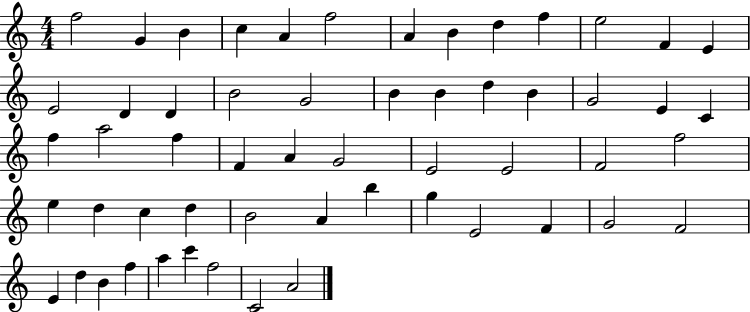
X:1
T:
M:4/4
L:1/8
K:C
f4 G2 B2 | c2 A2 f4 | A2 B2 d2 f2 | e4 F2 E2 |
E4 D2 D2 | B4 G4 | B2 B2 d2 B2 | G4 E2 C2 |
f2 a4 f2 | F2 A2 G4 | E4 E4 | F4 f4 |
e2 d2 c2 d2 | B4 A2 b2 | g2 E4 F2 | G4 F4 |
E2 d2 B2 f2 | a2 c'2 f4 | C4 A4 |]